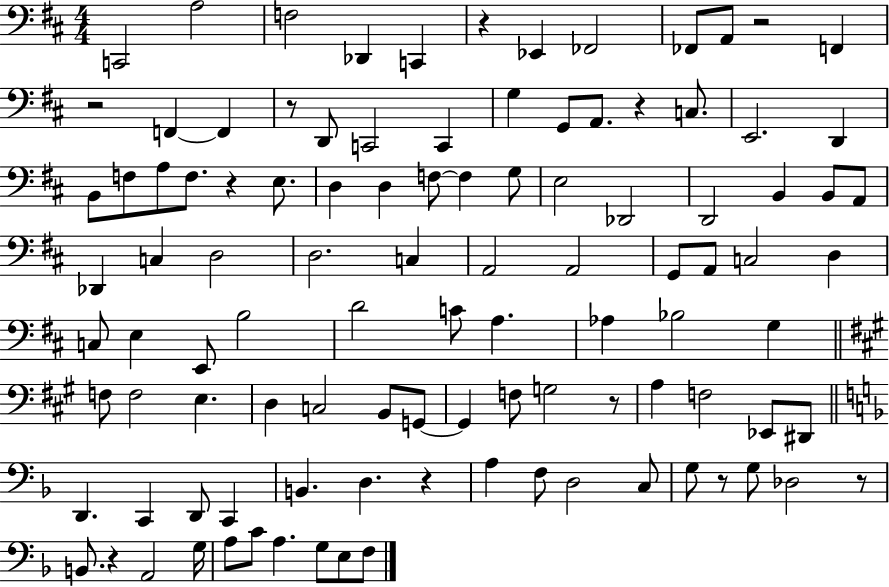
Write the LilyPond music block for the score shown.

{
  \clef bass
  \numericTimeSignature
  \time 4/4
  \key d \major
  c,2 a2 | f2 des,4 c,4 | r4 ees,4 fes,2 | fes,8 a,8 r2 f,4 | \break r2 f,4~ f,4 | r8 d,8 c,2 c,4 | g4 g,8 a,8. r4 c8. | e,2. d,4 | \break b,8 f8 a8 f8. r4 e8. | d4 d4 f8~ f4 g8 | e2 des,2 | d,2 b,4 b,8 a,8 | \break des,4 c4 d2 | d2. c4 | a,2 a,2 | g,8 a,8 c2 d4 | \break c8 e4 e,8 b2 | d'2 c'8 a4. | aes4 bes2 g4 | \bar "||" \break \key a \major f8 f2 e4. | d4 c2 b,8 g,8~ | g,4 f8 g2 r8 | a4 f2 ees,8 dis,8 | \break \bar "||" \break \key d \minor d,4. c,4 d,8 c,4 | b,4. d4. r4 | a4 f8 d2 c8 | g8 r8 g8 des2 r8 | \break b,8. r4 a,2 g16 | a8 c'8 a4. g8 e8 f8 | \bar "|."
}